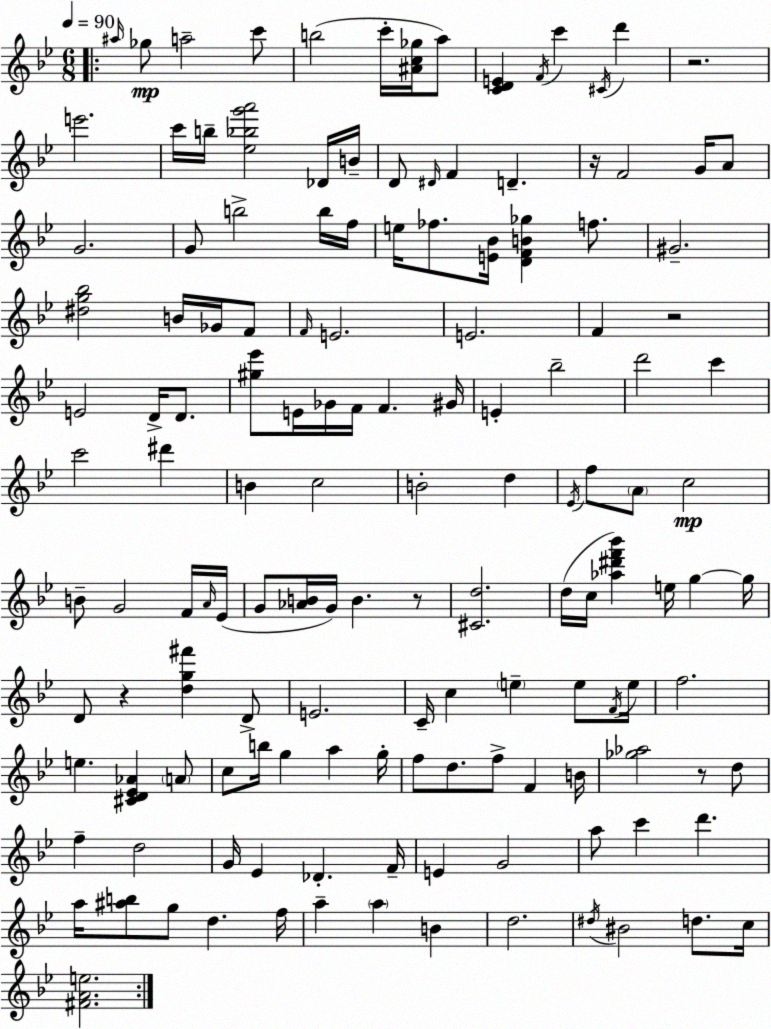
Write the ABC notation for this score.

X:1
T:
M:6/8
L:1/8
Q:1/4=90
K:Gm
|: {^a/2} !mp!_g !tenuto!=a4 c' | (=b4 .c'/2 [^Ac_g]/2 =a) | [CD=E]2 {/F/2} c'2 {/^C/2} d'2 | z6 |
=e'6 | c'/2 !tenuto!=b/2 [e_bg'a']4 _D/2 !tenuto!=B/2 | D {^D/2} F2 !tenuto!=D3 | z/2 F4 G/2 A |
G6 | G !accent!=b4 =b/2 f/2 | =e/2 _f3/2 [=EB]/2 [D=F=B_g]2 =f3/2 | !tenuto!^G6 |
[^dgb]4 =B/2 _G/2 F | {F/2} =E6 | =E6 | F2 z4 |
=E4 !accent!D/2 D3/2 | [^ge'] =E/2 _G/2 F/2 F3 ^G/2 | .=E2 !tenuto!b4 | d'4 c'2 |
c'4 ^d'2 | =B2 c4 | .=B4 d2 | {/E/2} f A !mp!c4 |
!tenuto!=B G4 F/2 {A/2} (E/2 | G [_A=B]/2 G/2) =B3 z | [^Cd]6 | (d/2 c/2 [_a^d'f'b']2) =e/2 g2- g/2 |
D z2 [dg^f']2 !accent!D | =E6 | !tenuto!C/2 c2 !tenuto!=e2 =e {/F/2} =e/2 | f6 |
=e3 [^CD_E_A]2 =A | c =b/2 g2 a2 .g/2 | f d3/2 !accent!f F2 =B/2 | [_g_a]4 z d |
!tenuto!f2 d4 | G/2 E2 ._D3 !tenuto!F/2 | =E2 G4 | a c'2 d'3 |
a/2 [^a=b] g d3 f/2 | !tenuto!a2 a2 =B2 | d6 | {/^d/2} ^B4 =d3/2 c/2 |
[^FA=e]6 :|